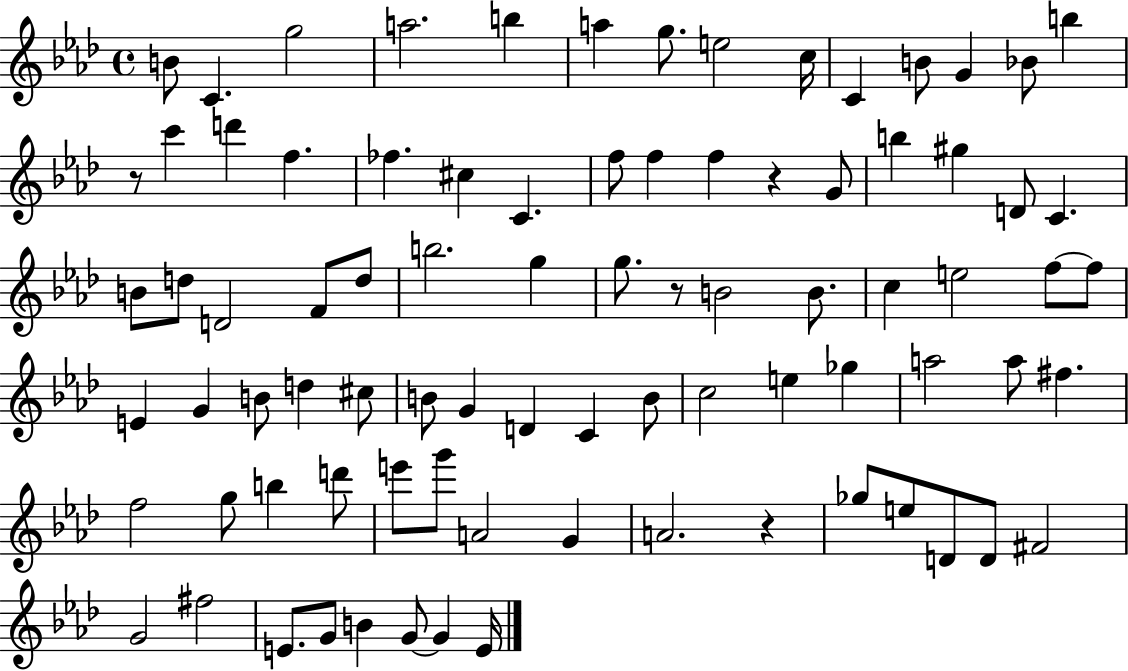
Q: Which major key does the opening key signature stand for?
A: Ab major